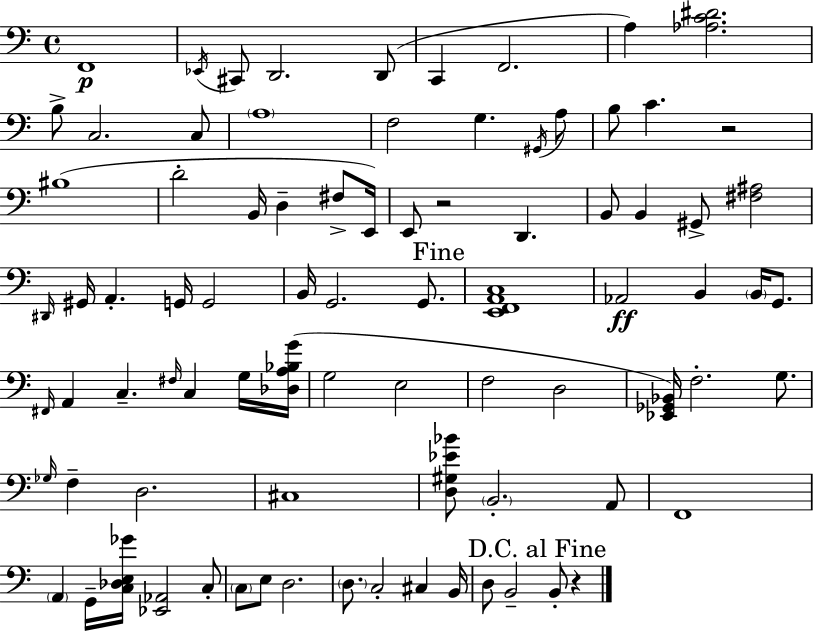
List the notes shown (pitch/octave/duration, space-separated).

F2/w {Eb2/s} C#2/e D2/h. D2/e C2/q F2/h. A3/q [Ab3,C4,D#4]/h. B3/e C3/h. C3/e A3/w F3/h G3/q. {G#2/s} A3/e B3/e C4/q. R/h B#3/w D4/h B2/s D3/q F#3/e E2/s E2/e R/h D2/q. B2/e B2/q G#2/e [F#3,A#3]/h {D#2/s} G#2/s A2/q. G2/s G2/h B2/s G2/h. G2/e. [E2,F2,A2,C3]/w Ab2/h B2/q B2/s G2/e. {F#2/s} A2/q C3/q. {F#3/s} C3/q G3/s [Db3,A3,Bb3,G4]/s G3/h E3/h F3/h D3/h [Eb2,Gb2,Bb2]/s F3/h. G3/e. {Gb3/s} F3/q D3/h. C#3/w [D3,G#3,Eb4,Bb4]/e B2/h. A2/e F2/w A2/q G2/s [C3,Db3,E3,Gb4]/s [Eb2,Ab2]/h C3/e C3/e E3/e D3/h. D3/e. C3/h C#3/q B2/s D3/e B2/h B2/e R/q